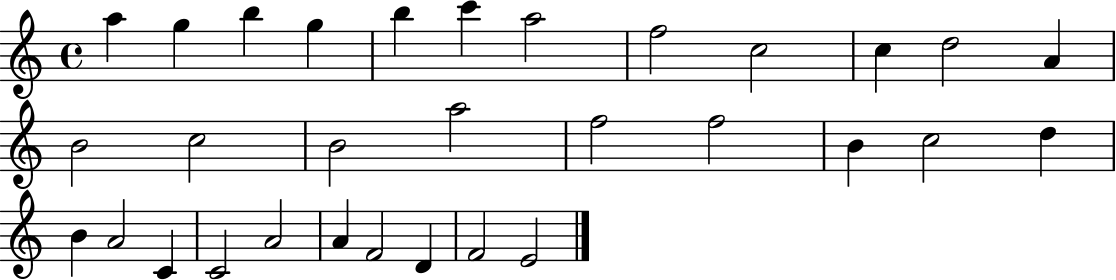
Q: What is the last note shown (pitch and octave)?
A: E4